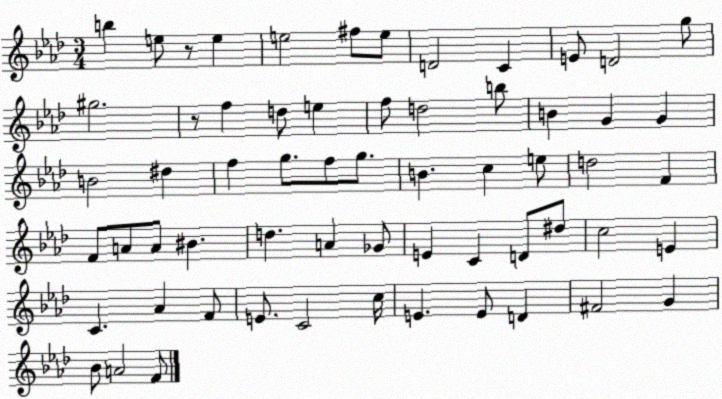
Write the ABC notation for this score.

X:1
T:
M:3/4
L:1/8
K:Ab
=b2 =e z =e2 | =e4 ^f =e | =D4 C2 | =E =D4 g |
^g6 | z f2 =d =e2 | f =d4 =b | =B2 G2 G2 |
=B4 ^d2 | f2 g3/2 f g3/2 | =B3 c2 =e | =d4 F2 |
F =A =A ^B3 | =d3 =A2 _G | =E2 C2 =D ^d | c4 =E2 |
C3 A2 F | =E3/2 C4 c/2 | =E3 =E =D2 | ^F4 G2 |
B =A4 F |]